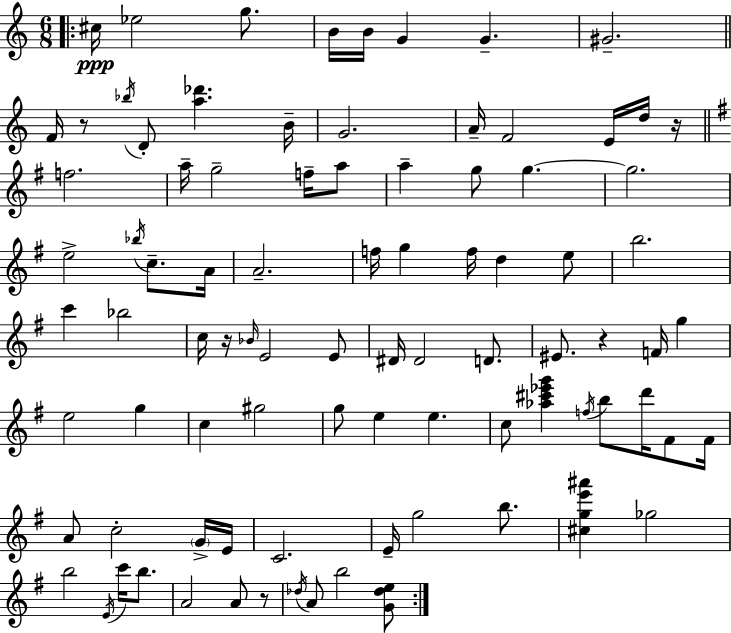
C#5/s Eb5/h G5/e. B4/s B4/s G4/q G4/q. G#4/h. F4/s R/e {Bb5/s} D4/e [A5,Db6]/q. B4/s G4/h. A4/s F4/h E4/s D5/s R/s F5/h. A5/s G5/h F5/s A5/e A5/q G5/e G5/q. G5/h. E5/h {Bb5/s} C5/e. A4/s A4/h. F5/s G5/q F5/s D5/q E5/e B5/h. C6/q Bb5/h C5/s R/s {Bb4/s} E4/h E4/e D#4/s D#4/h D4/e. E#4/e. R/q F4/s G5/q E5/h G5/q C5/q G#5/h G5/e E5/q E5/q. C5/e [Ab5,C#6,Eb6,G6]/q {F5/s} B5/e D6/s F#4/e F#4/s A4/e C5/h G4/s E4/s C4/h. E4/s G5/h B5/e. [C#5,G5,E6,A#6]/q Gb5/h B5/h {E4/s} C6/s B5/e. A4/h A4/e R/e {Db5/s} A4/e B5/h [G4,Db5,E5]/e